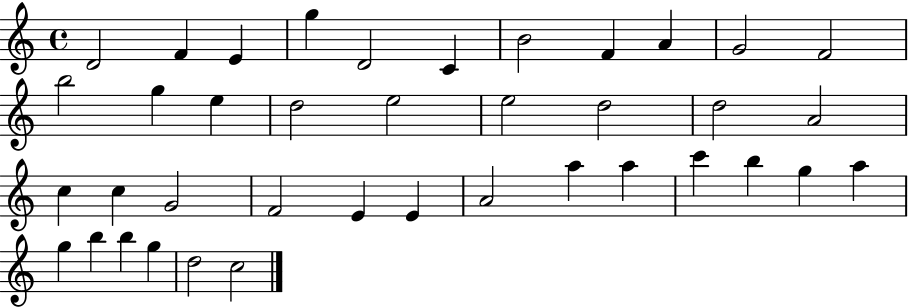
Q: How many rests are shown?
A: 0